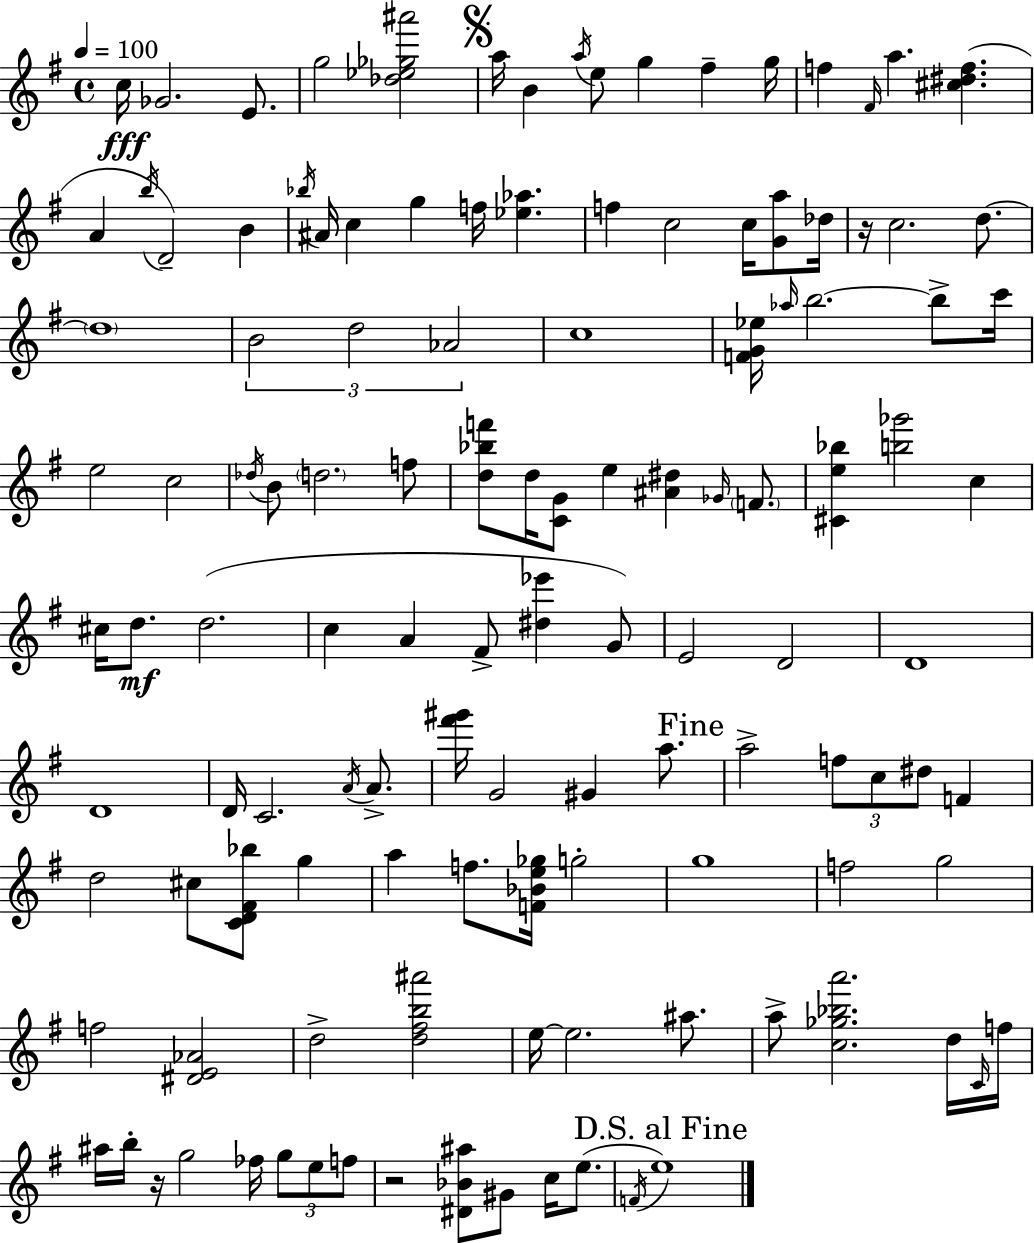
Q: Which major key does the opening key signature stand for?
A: G major